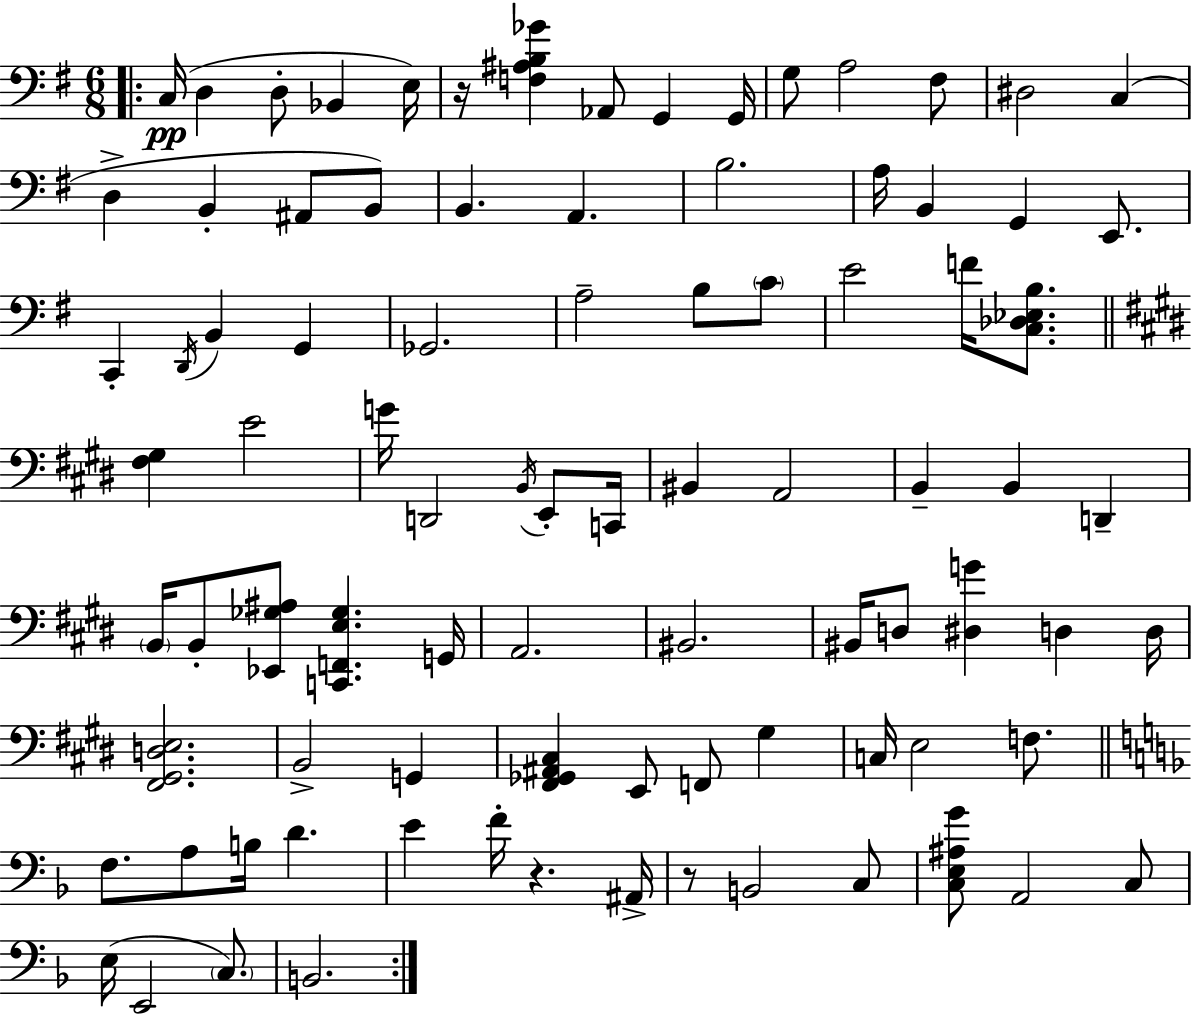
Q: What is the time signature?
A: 6/8